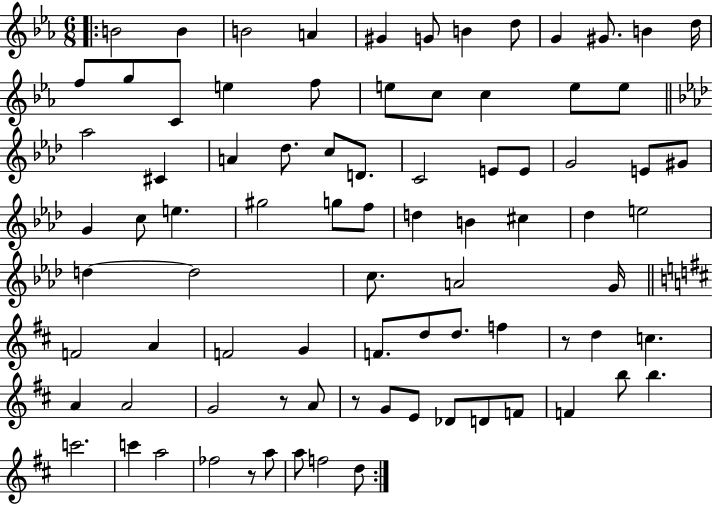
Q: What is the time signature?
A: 6/8